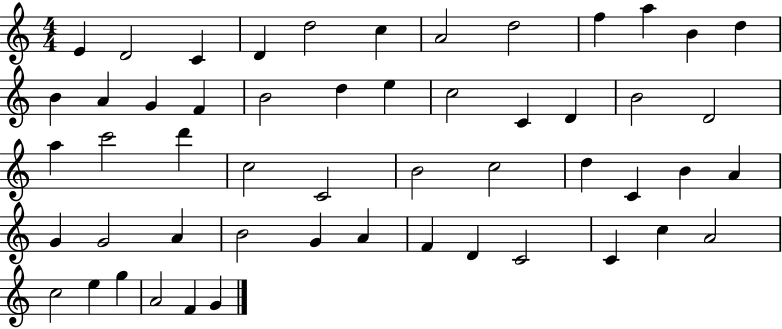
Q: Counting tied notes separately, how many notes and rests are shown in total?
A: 53